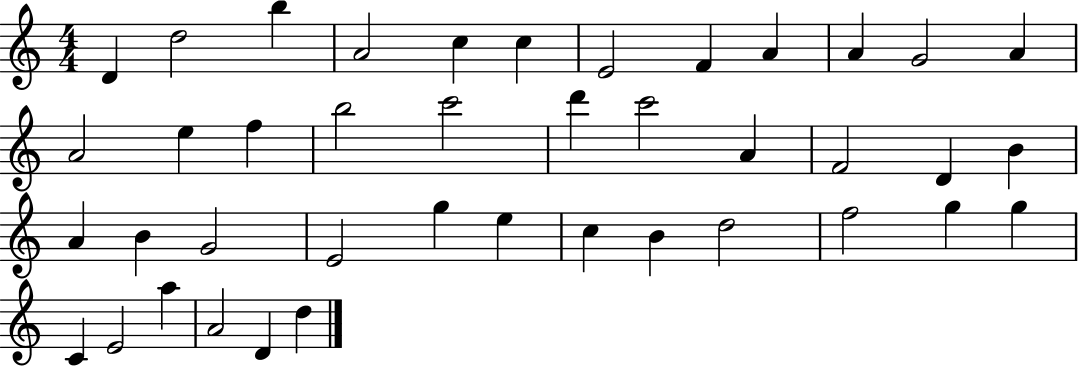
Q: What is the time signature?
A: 4/4